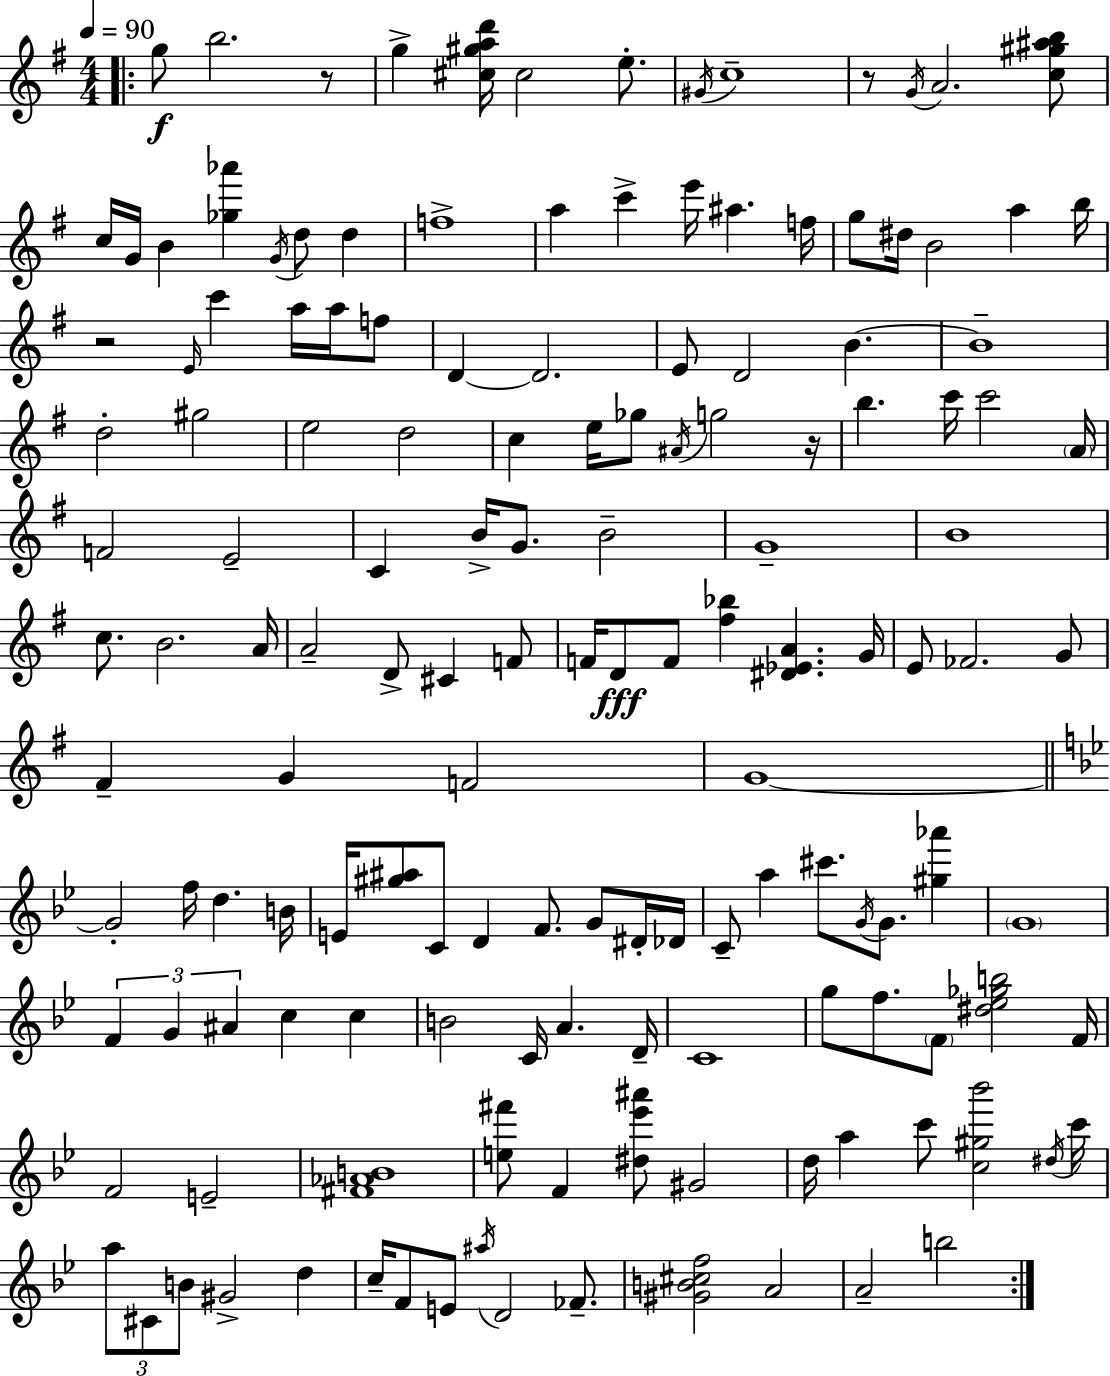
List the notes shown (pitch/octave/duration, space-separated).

G5/e B5/h. R/e G5/q [C#5,G#5,A5,D6]/s C#5/h E5/e. {G#4/s} C5/w R/e {G4/s} A4/h. [C5,G#5,A#5,B5]/e C5/s G4/s B4/q [Gb5,Ab6]/q {G4/s} D5/e D5/q F5/w A5/q C6/q E6/s A#5/q. F5/s G5/e D#5/s B4/h A5/q B5/s R/h {E4/s} C6/q A5/s A5/s F5/e D4/q D4/h. E4/e D4/h B4/q. B4/w D5/h G#5/h E5/h D5/h C5/q E5/s Gb5/e {A#4/s} G5/h R/s B5/q. C6/s C6/h A4/s F4/h E4/h C4/q B4/s G4/e. B4/h G4/w B4/w C5/e. B4/h. A4/s A4/h D4/e C#4/q F4/e F4/s D4/e F4/e [F#5,Bb5]/q [D#4,Eb4,A4]/q. G4/s E4/e Fb4/h. G4/e F#4/q G4/q F4/h G4/w G4/h F5/s D5/q. B4/s E4/s [G#5,A#5]/e C4/e D4/q F4/e. G4/e D#4/s Db4/s C4/e A5/q C#6/e. {G4/s} G4/e. [G#5,Ab6]/q G4/w 3(F4/q G4/q A#4/q) C5/q C5/q B4/h C4/s A4/q. D4/s C4/w G5/e F5/e. F4/e [D#5,Eb5,Gb5,B5]/h F4/s F4/h E4/h [F#4,Ab4,B4]/w [E5,F#6]/e F4/q [D#5,Eb6,A#6]/e G#4/h D5/s A5/q C6/e [C5,G#5,Bb6]/h {D#5/s} C6/s 3(A5/e C#4/e B4/e) G#4/h D5/q C5/s F4/e E4/e {A#5/s} D4/h Fb4/e. [G#4,B4,C#5,F5]/h A4/h A4/h B5/h